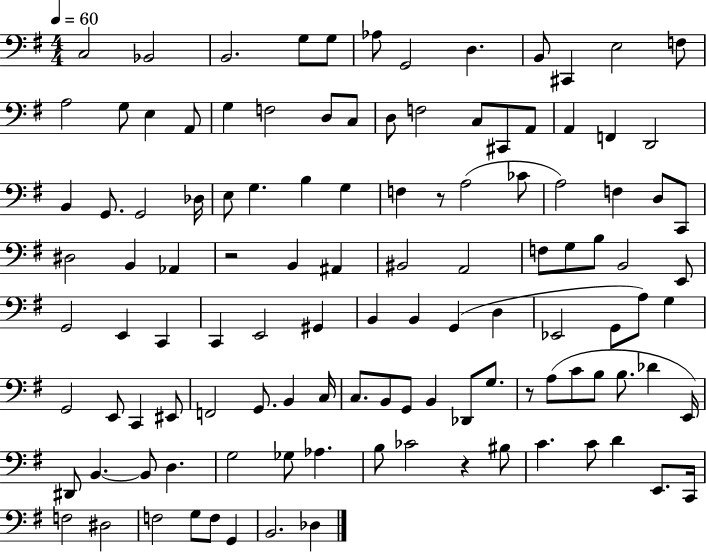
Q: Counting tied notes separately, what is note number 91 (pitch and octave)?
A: B2